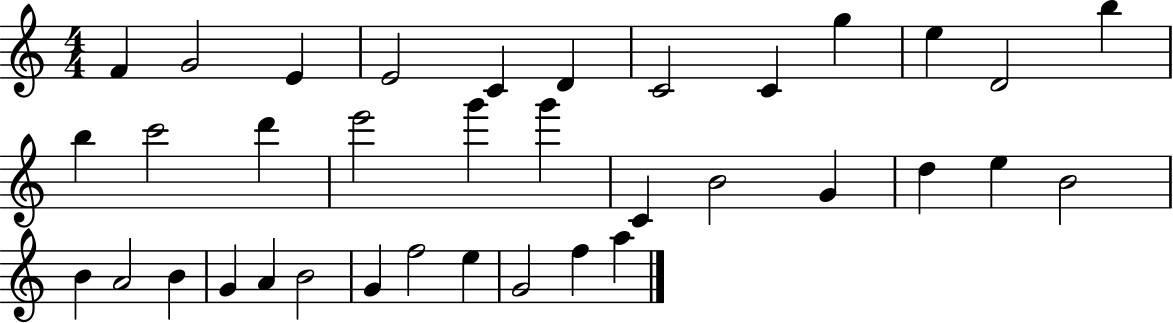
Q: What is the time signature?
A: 4/4